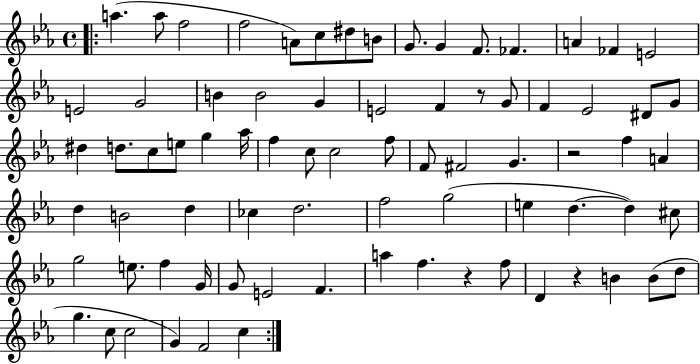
A5/q. A5/e F5/h F5/h A4/e C5/e D#5/e B4/e G4/e. G4/q F4/e. Fb4/q. A4/q Fb4/q E4/h E4/h G4/h B4/q B4/h G4/q E4/h F4/q R/e G4/e F4/q Eb4/h D#4/e G4/e D#5/q D5/e. C5/e E5/e G5/q Ab5/s F5/q C5/e C5/h F5/e F4/e F#4/h G4/q. R/h F5/q A4/q D5/q B4/h D5/q Cb5/q D5/h. F5/h G5/h E5/q D5/q. D5/q C#5/e G5/h E5/e. F5/q G4/s G4/e E4/h F4/q. A5/q F5/q. R/q F5/e D4/q R/q B4/q B4/e D5/e G5/q. C5/e C5/h G4/q F4/h C5/q